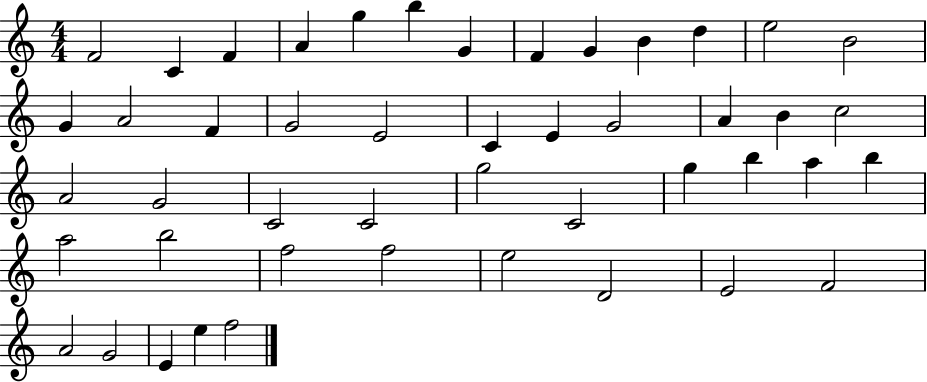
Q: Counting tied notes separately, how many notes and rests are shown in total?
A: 47